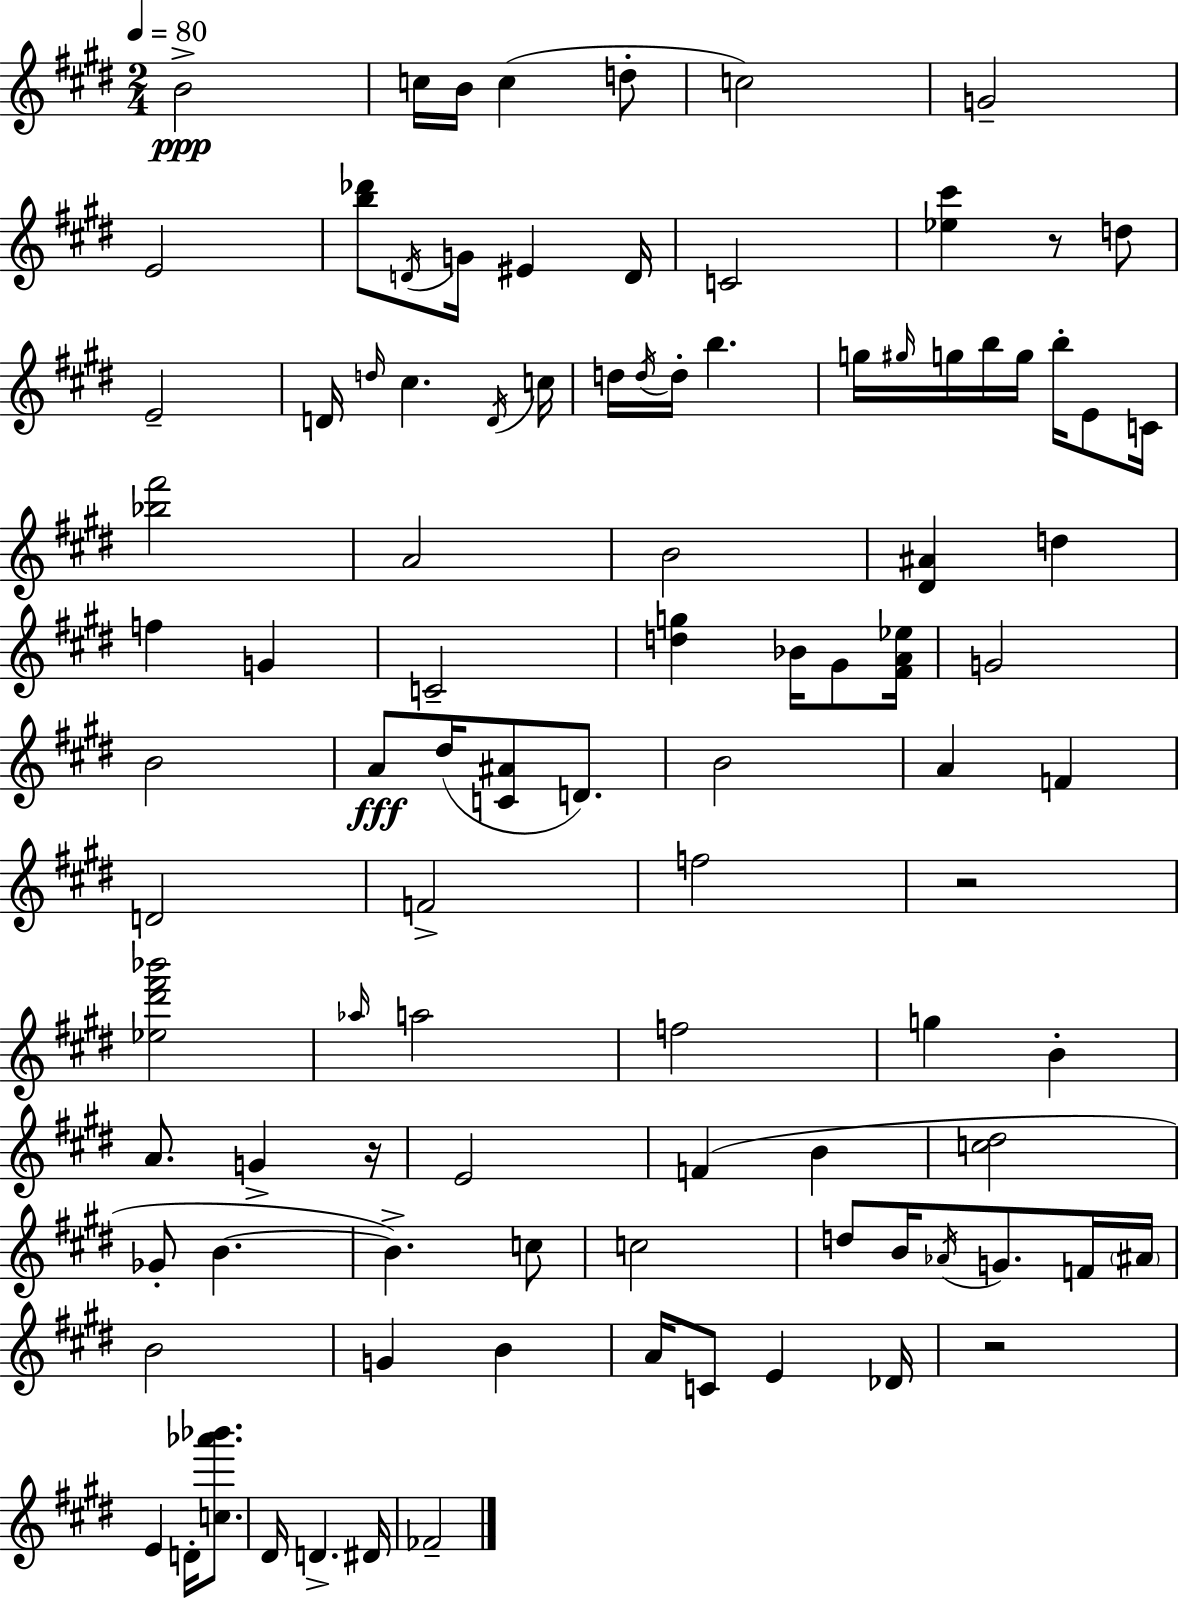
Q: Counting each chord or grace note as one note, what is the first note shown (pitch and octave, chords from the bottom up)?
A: B4